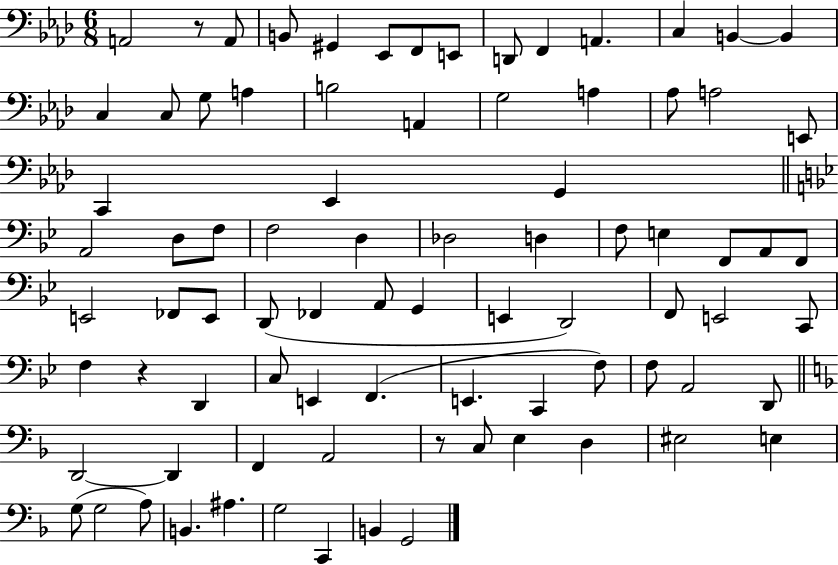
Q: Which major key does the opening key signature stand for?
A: Ab major